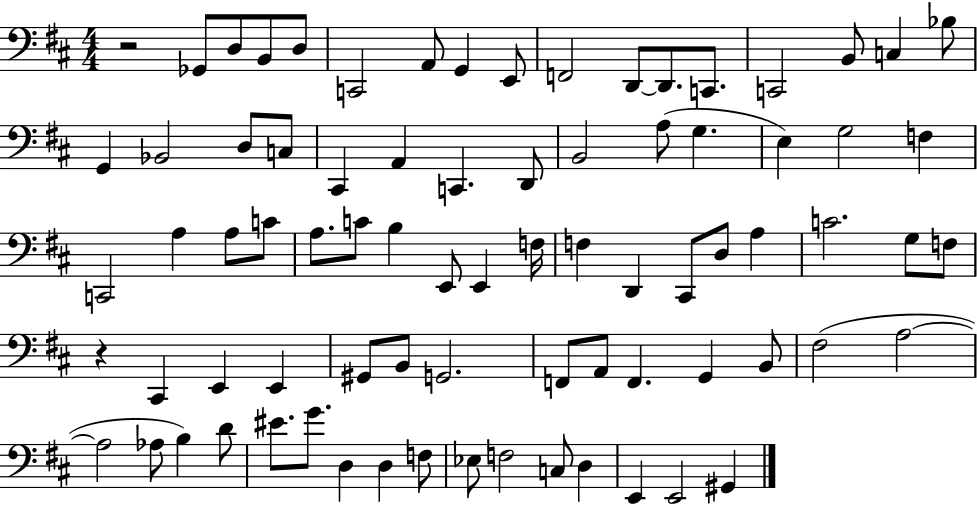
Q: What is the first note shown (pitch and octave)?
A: Gb2